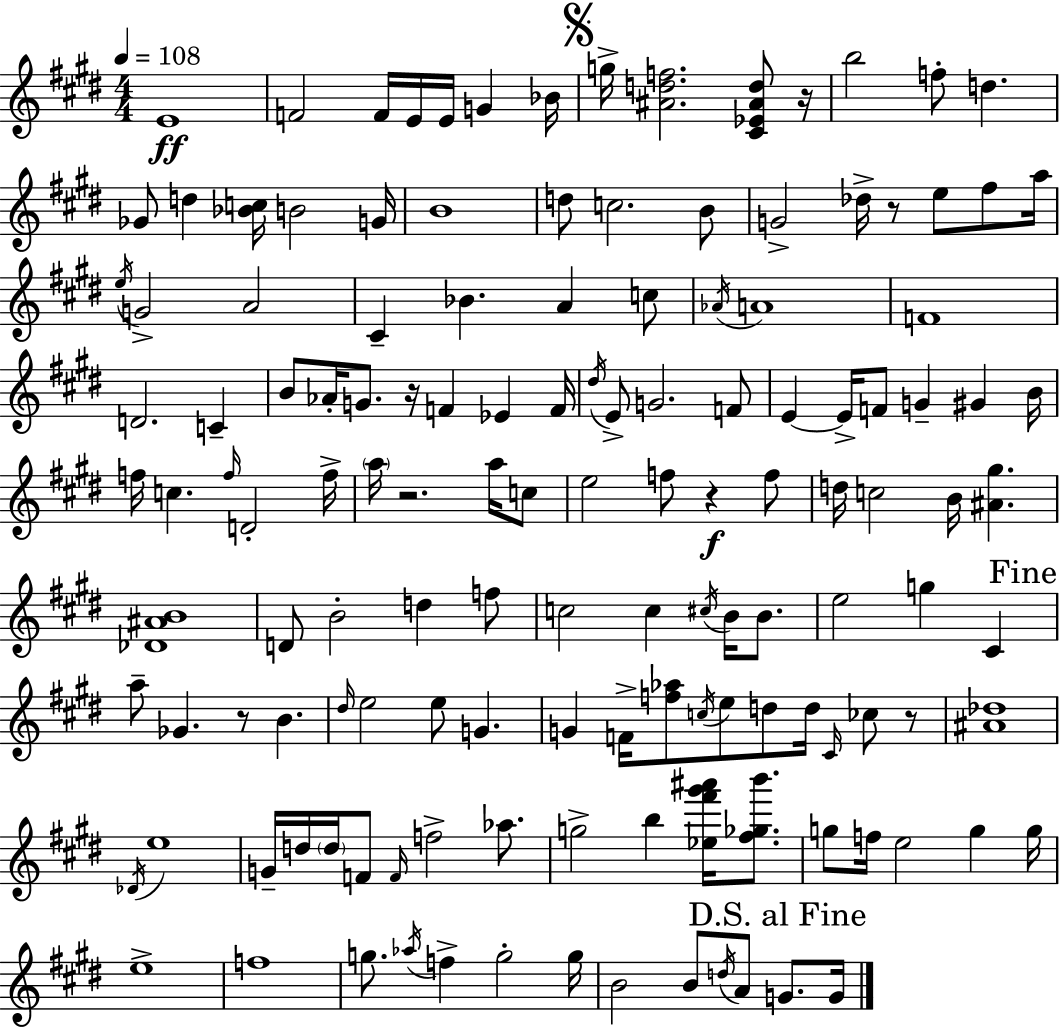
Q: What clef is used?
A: treble